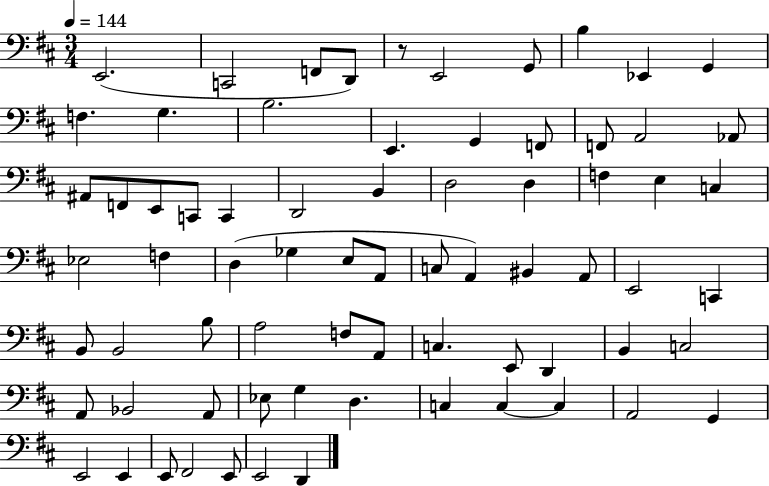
X:1
T:
M:3/4
L:1/8
Q:1/4=144
K:D clef=bass
(E,,6 | =C,,4 =F,, D,,) | z E,,4 G,, | B,2 _E,,2 G,,2 |
=F,3 G,3 | B,6 | E,,3 G,,2 =F,, | =F,, A,,4 _A,, |
^A,, =F,, E,, =C,, =C,,2 | D,,4 B,,2 | D,4 D,2 | =F,2 E,2 =C,2 |
_E,4 =F,2 | (D,2 _G,2 E, A,, | =C, A,,2) ^B,,2 A,, | E,,4 =C,,2 |
B,, B,,4 B, | A,4 =F, A,, | =C,3 E,, D,,2 | B,,2 =C,4 |
A,, _B,,4 A,, | _E, G,2 D,3 | =C,2 =C,2- =C,2 | A,,4 G,,2 |
E,,4 E,,2 | E,, F,,4 E,, | E,,4 D,,2 |]